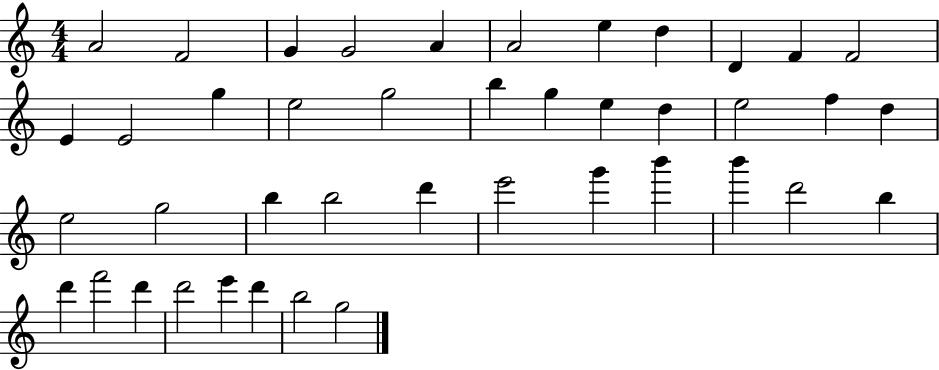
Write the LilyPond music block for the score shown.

{
  \clef treble
  \numericTimeSignature
  \time 4/4
  \key c \major
  a'2 f'2 | g'4 g'2 a'4 | a'2 e''4 d''4 | d'4 f'4 f'2 | \break e'4 e'2 g''4 | e''2 g''2 | b''4 g''4 e''4 d''4 | e''2 f''4 d''4 | \break e''2 g''2 | b''4 b''2 d'''4 | e'''2 g'''4 b'''4 | b'''4 d'''2 b''4 | \break d'''4 f'''2 d'''4 | d'''2 e'''4 d'''4 | b''2 g''2 | \bar "|."
}